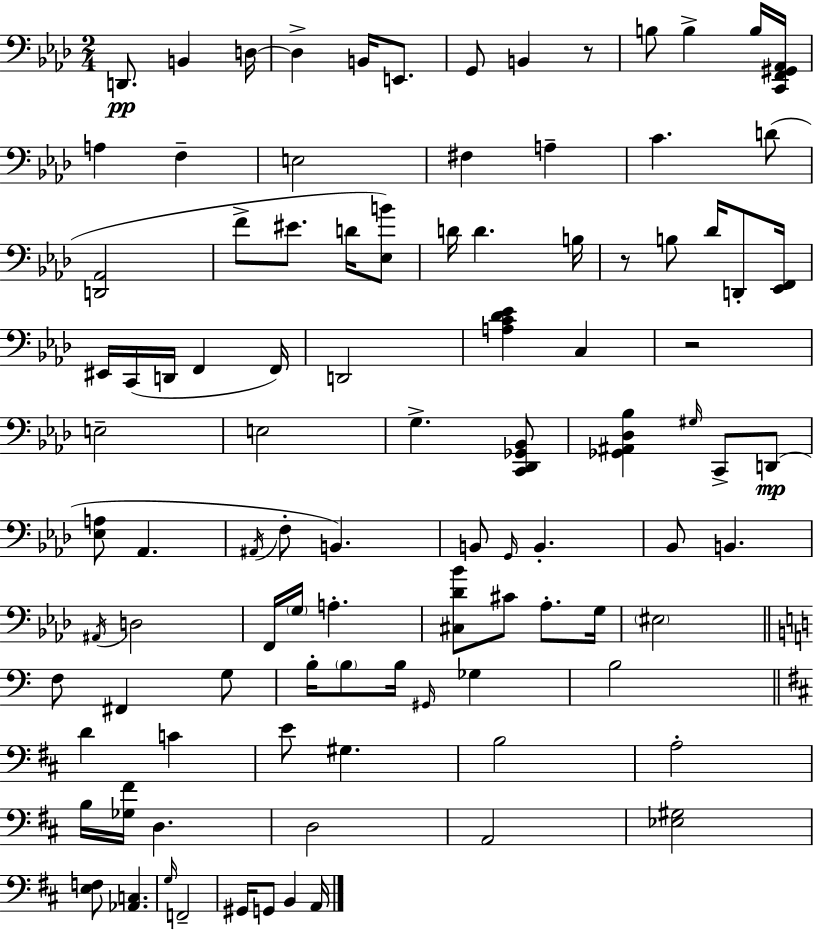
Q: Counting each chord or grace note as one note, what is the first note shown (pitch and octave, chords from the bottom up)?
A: D2